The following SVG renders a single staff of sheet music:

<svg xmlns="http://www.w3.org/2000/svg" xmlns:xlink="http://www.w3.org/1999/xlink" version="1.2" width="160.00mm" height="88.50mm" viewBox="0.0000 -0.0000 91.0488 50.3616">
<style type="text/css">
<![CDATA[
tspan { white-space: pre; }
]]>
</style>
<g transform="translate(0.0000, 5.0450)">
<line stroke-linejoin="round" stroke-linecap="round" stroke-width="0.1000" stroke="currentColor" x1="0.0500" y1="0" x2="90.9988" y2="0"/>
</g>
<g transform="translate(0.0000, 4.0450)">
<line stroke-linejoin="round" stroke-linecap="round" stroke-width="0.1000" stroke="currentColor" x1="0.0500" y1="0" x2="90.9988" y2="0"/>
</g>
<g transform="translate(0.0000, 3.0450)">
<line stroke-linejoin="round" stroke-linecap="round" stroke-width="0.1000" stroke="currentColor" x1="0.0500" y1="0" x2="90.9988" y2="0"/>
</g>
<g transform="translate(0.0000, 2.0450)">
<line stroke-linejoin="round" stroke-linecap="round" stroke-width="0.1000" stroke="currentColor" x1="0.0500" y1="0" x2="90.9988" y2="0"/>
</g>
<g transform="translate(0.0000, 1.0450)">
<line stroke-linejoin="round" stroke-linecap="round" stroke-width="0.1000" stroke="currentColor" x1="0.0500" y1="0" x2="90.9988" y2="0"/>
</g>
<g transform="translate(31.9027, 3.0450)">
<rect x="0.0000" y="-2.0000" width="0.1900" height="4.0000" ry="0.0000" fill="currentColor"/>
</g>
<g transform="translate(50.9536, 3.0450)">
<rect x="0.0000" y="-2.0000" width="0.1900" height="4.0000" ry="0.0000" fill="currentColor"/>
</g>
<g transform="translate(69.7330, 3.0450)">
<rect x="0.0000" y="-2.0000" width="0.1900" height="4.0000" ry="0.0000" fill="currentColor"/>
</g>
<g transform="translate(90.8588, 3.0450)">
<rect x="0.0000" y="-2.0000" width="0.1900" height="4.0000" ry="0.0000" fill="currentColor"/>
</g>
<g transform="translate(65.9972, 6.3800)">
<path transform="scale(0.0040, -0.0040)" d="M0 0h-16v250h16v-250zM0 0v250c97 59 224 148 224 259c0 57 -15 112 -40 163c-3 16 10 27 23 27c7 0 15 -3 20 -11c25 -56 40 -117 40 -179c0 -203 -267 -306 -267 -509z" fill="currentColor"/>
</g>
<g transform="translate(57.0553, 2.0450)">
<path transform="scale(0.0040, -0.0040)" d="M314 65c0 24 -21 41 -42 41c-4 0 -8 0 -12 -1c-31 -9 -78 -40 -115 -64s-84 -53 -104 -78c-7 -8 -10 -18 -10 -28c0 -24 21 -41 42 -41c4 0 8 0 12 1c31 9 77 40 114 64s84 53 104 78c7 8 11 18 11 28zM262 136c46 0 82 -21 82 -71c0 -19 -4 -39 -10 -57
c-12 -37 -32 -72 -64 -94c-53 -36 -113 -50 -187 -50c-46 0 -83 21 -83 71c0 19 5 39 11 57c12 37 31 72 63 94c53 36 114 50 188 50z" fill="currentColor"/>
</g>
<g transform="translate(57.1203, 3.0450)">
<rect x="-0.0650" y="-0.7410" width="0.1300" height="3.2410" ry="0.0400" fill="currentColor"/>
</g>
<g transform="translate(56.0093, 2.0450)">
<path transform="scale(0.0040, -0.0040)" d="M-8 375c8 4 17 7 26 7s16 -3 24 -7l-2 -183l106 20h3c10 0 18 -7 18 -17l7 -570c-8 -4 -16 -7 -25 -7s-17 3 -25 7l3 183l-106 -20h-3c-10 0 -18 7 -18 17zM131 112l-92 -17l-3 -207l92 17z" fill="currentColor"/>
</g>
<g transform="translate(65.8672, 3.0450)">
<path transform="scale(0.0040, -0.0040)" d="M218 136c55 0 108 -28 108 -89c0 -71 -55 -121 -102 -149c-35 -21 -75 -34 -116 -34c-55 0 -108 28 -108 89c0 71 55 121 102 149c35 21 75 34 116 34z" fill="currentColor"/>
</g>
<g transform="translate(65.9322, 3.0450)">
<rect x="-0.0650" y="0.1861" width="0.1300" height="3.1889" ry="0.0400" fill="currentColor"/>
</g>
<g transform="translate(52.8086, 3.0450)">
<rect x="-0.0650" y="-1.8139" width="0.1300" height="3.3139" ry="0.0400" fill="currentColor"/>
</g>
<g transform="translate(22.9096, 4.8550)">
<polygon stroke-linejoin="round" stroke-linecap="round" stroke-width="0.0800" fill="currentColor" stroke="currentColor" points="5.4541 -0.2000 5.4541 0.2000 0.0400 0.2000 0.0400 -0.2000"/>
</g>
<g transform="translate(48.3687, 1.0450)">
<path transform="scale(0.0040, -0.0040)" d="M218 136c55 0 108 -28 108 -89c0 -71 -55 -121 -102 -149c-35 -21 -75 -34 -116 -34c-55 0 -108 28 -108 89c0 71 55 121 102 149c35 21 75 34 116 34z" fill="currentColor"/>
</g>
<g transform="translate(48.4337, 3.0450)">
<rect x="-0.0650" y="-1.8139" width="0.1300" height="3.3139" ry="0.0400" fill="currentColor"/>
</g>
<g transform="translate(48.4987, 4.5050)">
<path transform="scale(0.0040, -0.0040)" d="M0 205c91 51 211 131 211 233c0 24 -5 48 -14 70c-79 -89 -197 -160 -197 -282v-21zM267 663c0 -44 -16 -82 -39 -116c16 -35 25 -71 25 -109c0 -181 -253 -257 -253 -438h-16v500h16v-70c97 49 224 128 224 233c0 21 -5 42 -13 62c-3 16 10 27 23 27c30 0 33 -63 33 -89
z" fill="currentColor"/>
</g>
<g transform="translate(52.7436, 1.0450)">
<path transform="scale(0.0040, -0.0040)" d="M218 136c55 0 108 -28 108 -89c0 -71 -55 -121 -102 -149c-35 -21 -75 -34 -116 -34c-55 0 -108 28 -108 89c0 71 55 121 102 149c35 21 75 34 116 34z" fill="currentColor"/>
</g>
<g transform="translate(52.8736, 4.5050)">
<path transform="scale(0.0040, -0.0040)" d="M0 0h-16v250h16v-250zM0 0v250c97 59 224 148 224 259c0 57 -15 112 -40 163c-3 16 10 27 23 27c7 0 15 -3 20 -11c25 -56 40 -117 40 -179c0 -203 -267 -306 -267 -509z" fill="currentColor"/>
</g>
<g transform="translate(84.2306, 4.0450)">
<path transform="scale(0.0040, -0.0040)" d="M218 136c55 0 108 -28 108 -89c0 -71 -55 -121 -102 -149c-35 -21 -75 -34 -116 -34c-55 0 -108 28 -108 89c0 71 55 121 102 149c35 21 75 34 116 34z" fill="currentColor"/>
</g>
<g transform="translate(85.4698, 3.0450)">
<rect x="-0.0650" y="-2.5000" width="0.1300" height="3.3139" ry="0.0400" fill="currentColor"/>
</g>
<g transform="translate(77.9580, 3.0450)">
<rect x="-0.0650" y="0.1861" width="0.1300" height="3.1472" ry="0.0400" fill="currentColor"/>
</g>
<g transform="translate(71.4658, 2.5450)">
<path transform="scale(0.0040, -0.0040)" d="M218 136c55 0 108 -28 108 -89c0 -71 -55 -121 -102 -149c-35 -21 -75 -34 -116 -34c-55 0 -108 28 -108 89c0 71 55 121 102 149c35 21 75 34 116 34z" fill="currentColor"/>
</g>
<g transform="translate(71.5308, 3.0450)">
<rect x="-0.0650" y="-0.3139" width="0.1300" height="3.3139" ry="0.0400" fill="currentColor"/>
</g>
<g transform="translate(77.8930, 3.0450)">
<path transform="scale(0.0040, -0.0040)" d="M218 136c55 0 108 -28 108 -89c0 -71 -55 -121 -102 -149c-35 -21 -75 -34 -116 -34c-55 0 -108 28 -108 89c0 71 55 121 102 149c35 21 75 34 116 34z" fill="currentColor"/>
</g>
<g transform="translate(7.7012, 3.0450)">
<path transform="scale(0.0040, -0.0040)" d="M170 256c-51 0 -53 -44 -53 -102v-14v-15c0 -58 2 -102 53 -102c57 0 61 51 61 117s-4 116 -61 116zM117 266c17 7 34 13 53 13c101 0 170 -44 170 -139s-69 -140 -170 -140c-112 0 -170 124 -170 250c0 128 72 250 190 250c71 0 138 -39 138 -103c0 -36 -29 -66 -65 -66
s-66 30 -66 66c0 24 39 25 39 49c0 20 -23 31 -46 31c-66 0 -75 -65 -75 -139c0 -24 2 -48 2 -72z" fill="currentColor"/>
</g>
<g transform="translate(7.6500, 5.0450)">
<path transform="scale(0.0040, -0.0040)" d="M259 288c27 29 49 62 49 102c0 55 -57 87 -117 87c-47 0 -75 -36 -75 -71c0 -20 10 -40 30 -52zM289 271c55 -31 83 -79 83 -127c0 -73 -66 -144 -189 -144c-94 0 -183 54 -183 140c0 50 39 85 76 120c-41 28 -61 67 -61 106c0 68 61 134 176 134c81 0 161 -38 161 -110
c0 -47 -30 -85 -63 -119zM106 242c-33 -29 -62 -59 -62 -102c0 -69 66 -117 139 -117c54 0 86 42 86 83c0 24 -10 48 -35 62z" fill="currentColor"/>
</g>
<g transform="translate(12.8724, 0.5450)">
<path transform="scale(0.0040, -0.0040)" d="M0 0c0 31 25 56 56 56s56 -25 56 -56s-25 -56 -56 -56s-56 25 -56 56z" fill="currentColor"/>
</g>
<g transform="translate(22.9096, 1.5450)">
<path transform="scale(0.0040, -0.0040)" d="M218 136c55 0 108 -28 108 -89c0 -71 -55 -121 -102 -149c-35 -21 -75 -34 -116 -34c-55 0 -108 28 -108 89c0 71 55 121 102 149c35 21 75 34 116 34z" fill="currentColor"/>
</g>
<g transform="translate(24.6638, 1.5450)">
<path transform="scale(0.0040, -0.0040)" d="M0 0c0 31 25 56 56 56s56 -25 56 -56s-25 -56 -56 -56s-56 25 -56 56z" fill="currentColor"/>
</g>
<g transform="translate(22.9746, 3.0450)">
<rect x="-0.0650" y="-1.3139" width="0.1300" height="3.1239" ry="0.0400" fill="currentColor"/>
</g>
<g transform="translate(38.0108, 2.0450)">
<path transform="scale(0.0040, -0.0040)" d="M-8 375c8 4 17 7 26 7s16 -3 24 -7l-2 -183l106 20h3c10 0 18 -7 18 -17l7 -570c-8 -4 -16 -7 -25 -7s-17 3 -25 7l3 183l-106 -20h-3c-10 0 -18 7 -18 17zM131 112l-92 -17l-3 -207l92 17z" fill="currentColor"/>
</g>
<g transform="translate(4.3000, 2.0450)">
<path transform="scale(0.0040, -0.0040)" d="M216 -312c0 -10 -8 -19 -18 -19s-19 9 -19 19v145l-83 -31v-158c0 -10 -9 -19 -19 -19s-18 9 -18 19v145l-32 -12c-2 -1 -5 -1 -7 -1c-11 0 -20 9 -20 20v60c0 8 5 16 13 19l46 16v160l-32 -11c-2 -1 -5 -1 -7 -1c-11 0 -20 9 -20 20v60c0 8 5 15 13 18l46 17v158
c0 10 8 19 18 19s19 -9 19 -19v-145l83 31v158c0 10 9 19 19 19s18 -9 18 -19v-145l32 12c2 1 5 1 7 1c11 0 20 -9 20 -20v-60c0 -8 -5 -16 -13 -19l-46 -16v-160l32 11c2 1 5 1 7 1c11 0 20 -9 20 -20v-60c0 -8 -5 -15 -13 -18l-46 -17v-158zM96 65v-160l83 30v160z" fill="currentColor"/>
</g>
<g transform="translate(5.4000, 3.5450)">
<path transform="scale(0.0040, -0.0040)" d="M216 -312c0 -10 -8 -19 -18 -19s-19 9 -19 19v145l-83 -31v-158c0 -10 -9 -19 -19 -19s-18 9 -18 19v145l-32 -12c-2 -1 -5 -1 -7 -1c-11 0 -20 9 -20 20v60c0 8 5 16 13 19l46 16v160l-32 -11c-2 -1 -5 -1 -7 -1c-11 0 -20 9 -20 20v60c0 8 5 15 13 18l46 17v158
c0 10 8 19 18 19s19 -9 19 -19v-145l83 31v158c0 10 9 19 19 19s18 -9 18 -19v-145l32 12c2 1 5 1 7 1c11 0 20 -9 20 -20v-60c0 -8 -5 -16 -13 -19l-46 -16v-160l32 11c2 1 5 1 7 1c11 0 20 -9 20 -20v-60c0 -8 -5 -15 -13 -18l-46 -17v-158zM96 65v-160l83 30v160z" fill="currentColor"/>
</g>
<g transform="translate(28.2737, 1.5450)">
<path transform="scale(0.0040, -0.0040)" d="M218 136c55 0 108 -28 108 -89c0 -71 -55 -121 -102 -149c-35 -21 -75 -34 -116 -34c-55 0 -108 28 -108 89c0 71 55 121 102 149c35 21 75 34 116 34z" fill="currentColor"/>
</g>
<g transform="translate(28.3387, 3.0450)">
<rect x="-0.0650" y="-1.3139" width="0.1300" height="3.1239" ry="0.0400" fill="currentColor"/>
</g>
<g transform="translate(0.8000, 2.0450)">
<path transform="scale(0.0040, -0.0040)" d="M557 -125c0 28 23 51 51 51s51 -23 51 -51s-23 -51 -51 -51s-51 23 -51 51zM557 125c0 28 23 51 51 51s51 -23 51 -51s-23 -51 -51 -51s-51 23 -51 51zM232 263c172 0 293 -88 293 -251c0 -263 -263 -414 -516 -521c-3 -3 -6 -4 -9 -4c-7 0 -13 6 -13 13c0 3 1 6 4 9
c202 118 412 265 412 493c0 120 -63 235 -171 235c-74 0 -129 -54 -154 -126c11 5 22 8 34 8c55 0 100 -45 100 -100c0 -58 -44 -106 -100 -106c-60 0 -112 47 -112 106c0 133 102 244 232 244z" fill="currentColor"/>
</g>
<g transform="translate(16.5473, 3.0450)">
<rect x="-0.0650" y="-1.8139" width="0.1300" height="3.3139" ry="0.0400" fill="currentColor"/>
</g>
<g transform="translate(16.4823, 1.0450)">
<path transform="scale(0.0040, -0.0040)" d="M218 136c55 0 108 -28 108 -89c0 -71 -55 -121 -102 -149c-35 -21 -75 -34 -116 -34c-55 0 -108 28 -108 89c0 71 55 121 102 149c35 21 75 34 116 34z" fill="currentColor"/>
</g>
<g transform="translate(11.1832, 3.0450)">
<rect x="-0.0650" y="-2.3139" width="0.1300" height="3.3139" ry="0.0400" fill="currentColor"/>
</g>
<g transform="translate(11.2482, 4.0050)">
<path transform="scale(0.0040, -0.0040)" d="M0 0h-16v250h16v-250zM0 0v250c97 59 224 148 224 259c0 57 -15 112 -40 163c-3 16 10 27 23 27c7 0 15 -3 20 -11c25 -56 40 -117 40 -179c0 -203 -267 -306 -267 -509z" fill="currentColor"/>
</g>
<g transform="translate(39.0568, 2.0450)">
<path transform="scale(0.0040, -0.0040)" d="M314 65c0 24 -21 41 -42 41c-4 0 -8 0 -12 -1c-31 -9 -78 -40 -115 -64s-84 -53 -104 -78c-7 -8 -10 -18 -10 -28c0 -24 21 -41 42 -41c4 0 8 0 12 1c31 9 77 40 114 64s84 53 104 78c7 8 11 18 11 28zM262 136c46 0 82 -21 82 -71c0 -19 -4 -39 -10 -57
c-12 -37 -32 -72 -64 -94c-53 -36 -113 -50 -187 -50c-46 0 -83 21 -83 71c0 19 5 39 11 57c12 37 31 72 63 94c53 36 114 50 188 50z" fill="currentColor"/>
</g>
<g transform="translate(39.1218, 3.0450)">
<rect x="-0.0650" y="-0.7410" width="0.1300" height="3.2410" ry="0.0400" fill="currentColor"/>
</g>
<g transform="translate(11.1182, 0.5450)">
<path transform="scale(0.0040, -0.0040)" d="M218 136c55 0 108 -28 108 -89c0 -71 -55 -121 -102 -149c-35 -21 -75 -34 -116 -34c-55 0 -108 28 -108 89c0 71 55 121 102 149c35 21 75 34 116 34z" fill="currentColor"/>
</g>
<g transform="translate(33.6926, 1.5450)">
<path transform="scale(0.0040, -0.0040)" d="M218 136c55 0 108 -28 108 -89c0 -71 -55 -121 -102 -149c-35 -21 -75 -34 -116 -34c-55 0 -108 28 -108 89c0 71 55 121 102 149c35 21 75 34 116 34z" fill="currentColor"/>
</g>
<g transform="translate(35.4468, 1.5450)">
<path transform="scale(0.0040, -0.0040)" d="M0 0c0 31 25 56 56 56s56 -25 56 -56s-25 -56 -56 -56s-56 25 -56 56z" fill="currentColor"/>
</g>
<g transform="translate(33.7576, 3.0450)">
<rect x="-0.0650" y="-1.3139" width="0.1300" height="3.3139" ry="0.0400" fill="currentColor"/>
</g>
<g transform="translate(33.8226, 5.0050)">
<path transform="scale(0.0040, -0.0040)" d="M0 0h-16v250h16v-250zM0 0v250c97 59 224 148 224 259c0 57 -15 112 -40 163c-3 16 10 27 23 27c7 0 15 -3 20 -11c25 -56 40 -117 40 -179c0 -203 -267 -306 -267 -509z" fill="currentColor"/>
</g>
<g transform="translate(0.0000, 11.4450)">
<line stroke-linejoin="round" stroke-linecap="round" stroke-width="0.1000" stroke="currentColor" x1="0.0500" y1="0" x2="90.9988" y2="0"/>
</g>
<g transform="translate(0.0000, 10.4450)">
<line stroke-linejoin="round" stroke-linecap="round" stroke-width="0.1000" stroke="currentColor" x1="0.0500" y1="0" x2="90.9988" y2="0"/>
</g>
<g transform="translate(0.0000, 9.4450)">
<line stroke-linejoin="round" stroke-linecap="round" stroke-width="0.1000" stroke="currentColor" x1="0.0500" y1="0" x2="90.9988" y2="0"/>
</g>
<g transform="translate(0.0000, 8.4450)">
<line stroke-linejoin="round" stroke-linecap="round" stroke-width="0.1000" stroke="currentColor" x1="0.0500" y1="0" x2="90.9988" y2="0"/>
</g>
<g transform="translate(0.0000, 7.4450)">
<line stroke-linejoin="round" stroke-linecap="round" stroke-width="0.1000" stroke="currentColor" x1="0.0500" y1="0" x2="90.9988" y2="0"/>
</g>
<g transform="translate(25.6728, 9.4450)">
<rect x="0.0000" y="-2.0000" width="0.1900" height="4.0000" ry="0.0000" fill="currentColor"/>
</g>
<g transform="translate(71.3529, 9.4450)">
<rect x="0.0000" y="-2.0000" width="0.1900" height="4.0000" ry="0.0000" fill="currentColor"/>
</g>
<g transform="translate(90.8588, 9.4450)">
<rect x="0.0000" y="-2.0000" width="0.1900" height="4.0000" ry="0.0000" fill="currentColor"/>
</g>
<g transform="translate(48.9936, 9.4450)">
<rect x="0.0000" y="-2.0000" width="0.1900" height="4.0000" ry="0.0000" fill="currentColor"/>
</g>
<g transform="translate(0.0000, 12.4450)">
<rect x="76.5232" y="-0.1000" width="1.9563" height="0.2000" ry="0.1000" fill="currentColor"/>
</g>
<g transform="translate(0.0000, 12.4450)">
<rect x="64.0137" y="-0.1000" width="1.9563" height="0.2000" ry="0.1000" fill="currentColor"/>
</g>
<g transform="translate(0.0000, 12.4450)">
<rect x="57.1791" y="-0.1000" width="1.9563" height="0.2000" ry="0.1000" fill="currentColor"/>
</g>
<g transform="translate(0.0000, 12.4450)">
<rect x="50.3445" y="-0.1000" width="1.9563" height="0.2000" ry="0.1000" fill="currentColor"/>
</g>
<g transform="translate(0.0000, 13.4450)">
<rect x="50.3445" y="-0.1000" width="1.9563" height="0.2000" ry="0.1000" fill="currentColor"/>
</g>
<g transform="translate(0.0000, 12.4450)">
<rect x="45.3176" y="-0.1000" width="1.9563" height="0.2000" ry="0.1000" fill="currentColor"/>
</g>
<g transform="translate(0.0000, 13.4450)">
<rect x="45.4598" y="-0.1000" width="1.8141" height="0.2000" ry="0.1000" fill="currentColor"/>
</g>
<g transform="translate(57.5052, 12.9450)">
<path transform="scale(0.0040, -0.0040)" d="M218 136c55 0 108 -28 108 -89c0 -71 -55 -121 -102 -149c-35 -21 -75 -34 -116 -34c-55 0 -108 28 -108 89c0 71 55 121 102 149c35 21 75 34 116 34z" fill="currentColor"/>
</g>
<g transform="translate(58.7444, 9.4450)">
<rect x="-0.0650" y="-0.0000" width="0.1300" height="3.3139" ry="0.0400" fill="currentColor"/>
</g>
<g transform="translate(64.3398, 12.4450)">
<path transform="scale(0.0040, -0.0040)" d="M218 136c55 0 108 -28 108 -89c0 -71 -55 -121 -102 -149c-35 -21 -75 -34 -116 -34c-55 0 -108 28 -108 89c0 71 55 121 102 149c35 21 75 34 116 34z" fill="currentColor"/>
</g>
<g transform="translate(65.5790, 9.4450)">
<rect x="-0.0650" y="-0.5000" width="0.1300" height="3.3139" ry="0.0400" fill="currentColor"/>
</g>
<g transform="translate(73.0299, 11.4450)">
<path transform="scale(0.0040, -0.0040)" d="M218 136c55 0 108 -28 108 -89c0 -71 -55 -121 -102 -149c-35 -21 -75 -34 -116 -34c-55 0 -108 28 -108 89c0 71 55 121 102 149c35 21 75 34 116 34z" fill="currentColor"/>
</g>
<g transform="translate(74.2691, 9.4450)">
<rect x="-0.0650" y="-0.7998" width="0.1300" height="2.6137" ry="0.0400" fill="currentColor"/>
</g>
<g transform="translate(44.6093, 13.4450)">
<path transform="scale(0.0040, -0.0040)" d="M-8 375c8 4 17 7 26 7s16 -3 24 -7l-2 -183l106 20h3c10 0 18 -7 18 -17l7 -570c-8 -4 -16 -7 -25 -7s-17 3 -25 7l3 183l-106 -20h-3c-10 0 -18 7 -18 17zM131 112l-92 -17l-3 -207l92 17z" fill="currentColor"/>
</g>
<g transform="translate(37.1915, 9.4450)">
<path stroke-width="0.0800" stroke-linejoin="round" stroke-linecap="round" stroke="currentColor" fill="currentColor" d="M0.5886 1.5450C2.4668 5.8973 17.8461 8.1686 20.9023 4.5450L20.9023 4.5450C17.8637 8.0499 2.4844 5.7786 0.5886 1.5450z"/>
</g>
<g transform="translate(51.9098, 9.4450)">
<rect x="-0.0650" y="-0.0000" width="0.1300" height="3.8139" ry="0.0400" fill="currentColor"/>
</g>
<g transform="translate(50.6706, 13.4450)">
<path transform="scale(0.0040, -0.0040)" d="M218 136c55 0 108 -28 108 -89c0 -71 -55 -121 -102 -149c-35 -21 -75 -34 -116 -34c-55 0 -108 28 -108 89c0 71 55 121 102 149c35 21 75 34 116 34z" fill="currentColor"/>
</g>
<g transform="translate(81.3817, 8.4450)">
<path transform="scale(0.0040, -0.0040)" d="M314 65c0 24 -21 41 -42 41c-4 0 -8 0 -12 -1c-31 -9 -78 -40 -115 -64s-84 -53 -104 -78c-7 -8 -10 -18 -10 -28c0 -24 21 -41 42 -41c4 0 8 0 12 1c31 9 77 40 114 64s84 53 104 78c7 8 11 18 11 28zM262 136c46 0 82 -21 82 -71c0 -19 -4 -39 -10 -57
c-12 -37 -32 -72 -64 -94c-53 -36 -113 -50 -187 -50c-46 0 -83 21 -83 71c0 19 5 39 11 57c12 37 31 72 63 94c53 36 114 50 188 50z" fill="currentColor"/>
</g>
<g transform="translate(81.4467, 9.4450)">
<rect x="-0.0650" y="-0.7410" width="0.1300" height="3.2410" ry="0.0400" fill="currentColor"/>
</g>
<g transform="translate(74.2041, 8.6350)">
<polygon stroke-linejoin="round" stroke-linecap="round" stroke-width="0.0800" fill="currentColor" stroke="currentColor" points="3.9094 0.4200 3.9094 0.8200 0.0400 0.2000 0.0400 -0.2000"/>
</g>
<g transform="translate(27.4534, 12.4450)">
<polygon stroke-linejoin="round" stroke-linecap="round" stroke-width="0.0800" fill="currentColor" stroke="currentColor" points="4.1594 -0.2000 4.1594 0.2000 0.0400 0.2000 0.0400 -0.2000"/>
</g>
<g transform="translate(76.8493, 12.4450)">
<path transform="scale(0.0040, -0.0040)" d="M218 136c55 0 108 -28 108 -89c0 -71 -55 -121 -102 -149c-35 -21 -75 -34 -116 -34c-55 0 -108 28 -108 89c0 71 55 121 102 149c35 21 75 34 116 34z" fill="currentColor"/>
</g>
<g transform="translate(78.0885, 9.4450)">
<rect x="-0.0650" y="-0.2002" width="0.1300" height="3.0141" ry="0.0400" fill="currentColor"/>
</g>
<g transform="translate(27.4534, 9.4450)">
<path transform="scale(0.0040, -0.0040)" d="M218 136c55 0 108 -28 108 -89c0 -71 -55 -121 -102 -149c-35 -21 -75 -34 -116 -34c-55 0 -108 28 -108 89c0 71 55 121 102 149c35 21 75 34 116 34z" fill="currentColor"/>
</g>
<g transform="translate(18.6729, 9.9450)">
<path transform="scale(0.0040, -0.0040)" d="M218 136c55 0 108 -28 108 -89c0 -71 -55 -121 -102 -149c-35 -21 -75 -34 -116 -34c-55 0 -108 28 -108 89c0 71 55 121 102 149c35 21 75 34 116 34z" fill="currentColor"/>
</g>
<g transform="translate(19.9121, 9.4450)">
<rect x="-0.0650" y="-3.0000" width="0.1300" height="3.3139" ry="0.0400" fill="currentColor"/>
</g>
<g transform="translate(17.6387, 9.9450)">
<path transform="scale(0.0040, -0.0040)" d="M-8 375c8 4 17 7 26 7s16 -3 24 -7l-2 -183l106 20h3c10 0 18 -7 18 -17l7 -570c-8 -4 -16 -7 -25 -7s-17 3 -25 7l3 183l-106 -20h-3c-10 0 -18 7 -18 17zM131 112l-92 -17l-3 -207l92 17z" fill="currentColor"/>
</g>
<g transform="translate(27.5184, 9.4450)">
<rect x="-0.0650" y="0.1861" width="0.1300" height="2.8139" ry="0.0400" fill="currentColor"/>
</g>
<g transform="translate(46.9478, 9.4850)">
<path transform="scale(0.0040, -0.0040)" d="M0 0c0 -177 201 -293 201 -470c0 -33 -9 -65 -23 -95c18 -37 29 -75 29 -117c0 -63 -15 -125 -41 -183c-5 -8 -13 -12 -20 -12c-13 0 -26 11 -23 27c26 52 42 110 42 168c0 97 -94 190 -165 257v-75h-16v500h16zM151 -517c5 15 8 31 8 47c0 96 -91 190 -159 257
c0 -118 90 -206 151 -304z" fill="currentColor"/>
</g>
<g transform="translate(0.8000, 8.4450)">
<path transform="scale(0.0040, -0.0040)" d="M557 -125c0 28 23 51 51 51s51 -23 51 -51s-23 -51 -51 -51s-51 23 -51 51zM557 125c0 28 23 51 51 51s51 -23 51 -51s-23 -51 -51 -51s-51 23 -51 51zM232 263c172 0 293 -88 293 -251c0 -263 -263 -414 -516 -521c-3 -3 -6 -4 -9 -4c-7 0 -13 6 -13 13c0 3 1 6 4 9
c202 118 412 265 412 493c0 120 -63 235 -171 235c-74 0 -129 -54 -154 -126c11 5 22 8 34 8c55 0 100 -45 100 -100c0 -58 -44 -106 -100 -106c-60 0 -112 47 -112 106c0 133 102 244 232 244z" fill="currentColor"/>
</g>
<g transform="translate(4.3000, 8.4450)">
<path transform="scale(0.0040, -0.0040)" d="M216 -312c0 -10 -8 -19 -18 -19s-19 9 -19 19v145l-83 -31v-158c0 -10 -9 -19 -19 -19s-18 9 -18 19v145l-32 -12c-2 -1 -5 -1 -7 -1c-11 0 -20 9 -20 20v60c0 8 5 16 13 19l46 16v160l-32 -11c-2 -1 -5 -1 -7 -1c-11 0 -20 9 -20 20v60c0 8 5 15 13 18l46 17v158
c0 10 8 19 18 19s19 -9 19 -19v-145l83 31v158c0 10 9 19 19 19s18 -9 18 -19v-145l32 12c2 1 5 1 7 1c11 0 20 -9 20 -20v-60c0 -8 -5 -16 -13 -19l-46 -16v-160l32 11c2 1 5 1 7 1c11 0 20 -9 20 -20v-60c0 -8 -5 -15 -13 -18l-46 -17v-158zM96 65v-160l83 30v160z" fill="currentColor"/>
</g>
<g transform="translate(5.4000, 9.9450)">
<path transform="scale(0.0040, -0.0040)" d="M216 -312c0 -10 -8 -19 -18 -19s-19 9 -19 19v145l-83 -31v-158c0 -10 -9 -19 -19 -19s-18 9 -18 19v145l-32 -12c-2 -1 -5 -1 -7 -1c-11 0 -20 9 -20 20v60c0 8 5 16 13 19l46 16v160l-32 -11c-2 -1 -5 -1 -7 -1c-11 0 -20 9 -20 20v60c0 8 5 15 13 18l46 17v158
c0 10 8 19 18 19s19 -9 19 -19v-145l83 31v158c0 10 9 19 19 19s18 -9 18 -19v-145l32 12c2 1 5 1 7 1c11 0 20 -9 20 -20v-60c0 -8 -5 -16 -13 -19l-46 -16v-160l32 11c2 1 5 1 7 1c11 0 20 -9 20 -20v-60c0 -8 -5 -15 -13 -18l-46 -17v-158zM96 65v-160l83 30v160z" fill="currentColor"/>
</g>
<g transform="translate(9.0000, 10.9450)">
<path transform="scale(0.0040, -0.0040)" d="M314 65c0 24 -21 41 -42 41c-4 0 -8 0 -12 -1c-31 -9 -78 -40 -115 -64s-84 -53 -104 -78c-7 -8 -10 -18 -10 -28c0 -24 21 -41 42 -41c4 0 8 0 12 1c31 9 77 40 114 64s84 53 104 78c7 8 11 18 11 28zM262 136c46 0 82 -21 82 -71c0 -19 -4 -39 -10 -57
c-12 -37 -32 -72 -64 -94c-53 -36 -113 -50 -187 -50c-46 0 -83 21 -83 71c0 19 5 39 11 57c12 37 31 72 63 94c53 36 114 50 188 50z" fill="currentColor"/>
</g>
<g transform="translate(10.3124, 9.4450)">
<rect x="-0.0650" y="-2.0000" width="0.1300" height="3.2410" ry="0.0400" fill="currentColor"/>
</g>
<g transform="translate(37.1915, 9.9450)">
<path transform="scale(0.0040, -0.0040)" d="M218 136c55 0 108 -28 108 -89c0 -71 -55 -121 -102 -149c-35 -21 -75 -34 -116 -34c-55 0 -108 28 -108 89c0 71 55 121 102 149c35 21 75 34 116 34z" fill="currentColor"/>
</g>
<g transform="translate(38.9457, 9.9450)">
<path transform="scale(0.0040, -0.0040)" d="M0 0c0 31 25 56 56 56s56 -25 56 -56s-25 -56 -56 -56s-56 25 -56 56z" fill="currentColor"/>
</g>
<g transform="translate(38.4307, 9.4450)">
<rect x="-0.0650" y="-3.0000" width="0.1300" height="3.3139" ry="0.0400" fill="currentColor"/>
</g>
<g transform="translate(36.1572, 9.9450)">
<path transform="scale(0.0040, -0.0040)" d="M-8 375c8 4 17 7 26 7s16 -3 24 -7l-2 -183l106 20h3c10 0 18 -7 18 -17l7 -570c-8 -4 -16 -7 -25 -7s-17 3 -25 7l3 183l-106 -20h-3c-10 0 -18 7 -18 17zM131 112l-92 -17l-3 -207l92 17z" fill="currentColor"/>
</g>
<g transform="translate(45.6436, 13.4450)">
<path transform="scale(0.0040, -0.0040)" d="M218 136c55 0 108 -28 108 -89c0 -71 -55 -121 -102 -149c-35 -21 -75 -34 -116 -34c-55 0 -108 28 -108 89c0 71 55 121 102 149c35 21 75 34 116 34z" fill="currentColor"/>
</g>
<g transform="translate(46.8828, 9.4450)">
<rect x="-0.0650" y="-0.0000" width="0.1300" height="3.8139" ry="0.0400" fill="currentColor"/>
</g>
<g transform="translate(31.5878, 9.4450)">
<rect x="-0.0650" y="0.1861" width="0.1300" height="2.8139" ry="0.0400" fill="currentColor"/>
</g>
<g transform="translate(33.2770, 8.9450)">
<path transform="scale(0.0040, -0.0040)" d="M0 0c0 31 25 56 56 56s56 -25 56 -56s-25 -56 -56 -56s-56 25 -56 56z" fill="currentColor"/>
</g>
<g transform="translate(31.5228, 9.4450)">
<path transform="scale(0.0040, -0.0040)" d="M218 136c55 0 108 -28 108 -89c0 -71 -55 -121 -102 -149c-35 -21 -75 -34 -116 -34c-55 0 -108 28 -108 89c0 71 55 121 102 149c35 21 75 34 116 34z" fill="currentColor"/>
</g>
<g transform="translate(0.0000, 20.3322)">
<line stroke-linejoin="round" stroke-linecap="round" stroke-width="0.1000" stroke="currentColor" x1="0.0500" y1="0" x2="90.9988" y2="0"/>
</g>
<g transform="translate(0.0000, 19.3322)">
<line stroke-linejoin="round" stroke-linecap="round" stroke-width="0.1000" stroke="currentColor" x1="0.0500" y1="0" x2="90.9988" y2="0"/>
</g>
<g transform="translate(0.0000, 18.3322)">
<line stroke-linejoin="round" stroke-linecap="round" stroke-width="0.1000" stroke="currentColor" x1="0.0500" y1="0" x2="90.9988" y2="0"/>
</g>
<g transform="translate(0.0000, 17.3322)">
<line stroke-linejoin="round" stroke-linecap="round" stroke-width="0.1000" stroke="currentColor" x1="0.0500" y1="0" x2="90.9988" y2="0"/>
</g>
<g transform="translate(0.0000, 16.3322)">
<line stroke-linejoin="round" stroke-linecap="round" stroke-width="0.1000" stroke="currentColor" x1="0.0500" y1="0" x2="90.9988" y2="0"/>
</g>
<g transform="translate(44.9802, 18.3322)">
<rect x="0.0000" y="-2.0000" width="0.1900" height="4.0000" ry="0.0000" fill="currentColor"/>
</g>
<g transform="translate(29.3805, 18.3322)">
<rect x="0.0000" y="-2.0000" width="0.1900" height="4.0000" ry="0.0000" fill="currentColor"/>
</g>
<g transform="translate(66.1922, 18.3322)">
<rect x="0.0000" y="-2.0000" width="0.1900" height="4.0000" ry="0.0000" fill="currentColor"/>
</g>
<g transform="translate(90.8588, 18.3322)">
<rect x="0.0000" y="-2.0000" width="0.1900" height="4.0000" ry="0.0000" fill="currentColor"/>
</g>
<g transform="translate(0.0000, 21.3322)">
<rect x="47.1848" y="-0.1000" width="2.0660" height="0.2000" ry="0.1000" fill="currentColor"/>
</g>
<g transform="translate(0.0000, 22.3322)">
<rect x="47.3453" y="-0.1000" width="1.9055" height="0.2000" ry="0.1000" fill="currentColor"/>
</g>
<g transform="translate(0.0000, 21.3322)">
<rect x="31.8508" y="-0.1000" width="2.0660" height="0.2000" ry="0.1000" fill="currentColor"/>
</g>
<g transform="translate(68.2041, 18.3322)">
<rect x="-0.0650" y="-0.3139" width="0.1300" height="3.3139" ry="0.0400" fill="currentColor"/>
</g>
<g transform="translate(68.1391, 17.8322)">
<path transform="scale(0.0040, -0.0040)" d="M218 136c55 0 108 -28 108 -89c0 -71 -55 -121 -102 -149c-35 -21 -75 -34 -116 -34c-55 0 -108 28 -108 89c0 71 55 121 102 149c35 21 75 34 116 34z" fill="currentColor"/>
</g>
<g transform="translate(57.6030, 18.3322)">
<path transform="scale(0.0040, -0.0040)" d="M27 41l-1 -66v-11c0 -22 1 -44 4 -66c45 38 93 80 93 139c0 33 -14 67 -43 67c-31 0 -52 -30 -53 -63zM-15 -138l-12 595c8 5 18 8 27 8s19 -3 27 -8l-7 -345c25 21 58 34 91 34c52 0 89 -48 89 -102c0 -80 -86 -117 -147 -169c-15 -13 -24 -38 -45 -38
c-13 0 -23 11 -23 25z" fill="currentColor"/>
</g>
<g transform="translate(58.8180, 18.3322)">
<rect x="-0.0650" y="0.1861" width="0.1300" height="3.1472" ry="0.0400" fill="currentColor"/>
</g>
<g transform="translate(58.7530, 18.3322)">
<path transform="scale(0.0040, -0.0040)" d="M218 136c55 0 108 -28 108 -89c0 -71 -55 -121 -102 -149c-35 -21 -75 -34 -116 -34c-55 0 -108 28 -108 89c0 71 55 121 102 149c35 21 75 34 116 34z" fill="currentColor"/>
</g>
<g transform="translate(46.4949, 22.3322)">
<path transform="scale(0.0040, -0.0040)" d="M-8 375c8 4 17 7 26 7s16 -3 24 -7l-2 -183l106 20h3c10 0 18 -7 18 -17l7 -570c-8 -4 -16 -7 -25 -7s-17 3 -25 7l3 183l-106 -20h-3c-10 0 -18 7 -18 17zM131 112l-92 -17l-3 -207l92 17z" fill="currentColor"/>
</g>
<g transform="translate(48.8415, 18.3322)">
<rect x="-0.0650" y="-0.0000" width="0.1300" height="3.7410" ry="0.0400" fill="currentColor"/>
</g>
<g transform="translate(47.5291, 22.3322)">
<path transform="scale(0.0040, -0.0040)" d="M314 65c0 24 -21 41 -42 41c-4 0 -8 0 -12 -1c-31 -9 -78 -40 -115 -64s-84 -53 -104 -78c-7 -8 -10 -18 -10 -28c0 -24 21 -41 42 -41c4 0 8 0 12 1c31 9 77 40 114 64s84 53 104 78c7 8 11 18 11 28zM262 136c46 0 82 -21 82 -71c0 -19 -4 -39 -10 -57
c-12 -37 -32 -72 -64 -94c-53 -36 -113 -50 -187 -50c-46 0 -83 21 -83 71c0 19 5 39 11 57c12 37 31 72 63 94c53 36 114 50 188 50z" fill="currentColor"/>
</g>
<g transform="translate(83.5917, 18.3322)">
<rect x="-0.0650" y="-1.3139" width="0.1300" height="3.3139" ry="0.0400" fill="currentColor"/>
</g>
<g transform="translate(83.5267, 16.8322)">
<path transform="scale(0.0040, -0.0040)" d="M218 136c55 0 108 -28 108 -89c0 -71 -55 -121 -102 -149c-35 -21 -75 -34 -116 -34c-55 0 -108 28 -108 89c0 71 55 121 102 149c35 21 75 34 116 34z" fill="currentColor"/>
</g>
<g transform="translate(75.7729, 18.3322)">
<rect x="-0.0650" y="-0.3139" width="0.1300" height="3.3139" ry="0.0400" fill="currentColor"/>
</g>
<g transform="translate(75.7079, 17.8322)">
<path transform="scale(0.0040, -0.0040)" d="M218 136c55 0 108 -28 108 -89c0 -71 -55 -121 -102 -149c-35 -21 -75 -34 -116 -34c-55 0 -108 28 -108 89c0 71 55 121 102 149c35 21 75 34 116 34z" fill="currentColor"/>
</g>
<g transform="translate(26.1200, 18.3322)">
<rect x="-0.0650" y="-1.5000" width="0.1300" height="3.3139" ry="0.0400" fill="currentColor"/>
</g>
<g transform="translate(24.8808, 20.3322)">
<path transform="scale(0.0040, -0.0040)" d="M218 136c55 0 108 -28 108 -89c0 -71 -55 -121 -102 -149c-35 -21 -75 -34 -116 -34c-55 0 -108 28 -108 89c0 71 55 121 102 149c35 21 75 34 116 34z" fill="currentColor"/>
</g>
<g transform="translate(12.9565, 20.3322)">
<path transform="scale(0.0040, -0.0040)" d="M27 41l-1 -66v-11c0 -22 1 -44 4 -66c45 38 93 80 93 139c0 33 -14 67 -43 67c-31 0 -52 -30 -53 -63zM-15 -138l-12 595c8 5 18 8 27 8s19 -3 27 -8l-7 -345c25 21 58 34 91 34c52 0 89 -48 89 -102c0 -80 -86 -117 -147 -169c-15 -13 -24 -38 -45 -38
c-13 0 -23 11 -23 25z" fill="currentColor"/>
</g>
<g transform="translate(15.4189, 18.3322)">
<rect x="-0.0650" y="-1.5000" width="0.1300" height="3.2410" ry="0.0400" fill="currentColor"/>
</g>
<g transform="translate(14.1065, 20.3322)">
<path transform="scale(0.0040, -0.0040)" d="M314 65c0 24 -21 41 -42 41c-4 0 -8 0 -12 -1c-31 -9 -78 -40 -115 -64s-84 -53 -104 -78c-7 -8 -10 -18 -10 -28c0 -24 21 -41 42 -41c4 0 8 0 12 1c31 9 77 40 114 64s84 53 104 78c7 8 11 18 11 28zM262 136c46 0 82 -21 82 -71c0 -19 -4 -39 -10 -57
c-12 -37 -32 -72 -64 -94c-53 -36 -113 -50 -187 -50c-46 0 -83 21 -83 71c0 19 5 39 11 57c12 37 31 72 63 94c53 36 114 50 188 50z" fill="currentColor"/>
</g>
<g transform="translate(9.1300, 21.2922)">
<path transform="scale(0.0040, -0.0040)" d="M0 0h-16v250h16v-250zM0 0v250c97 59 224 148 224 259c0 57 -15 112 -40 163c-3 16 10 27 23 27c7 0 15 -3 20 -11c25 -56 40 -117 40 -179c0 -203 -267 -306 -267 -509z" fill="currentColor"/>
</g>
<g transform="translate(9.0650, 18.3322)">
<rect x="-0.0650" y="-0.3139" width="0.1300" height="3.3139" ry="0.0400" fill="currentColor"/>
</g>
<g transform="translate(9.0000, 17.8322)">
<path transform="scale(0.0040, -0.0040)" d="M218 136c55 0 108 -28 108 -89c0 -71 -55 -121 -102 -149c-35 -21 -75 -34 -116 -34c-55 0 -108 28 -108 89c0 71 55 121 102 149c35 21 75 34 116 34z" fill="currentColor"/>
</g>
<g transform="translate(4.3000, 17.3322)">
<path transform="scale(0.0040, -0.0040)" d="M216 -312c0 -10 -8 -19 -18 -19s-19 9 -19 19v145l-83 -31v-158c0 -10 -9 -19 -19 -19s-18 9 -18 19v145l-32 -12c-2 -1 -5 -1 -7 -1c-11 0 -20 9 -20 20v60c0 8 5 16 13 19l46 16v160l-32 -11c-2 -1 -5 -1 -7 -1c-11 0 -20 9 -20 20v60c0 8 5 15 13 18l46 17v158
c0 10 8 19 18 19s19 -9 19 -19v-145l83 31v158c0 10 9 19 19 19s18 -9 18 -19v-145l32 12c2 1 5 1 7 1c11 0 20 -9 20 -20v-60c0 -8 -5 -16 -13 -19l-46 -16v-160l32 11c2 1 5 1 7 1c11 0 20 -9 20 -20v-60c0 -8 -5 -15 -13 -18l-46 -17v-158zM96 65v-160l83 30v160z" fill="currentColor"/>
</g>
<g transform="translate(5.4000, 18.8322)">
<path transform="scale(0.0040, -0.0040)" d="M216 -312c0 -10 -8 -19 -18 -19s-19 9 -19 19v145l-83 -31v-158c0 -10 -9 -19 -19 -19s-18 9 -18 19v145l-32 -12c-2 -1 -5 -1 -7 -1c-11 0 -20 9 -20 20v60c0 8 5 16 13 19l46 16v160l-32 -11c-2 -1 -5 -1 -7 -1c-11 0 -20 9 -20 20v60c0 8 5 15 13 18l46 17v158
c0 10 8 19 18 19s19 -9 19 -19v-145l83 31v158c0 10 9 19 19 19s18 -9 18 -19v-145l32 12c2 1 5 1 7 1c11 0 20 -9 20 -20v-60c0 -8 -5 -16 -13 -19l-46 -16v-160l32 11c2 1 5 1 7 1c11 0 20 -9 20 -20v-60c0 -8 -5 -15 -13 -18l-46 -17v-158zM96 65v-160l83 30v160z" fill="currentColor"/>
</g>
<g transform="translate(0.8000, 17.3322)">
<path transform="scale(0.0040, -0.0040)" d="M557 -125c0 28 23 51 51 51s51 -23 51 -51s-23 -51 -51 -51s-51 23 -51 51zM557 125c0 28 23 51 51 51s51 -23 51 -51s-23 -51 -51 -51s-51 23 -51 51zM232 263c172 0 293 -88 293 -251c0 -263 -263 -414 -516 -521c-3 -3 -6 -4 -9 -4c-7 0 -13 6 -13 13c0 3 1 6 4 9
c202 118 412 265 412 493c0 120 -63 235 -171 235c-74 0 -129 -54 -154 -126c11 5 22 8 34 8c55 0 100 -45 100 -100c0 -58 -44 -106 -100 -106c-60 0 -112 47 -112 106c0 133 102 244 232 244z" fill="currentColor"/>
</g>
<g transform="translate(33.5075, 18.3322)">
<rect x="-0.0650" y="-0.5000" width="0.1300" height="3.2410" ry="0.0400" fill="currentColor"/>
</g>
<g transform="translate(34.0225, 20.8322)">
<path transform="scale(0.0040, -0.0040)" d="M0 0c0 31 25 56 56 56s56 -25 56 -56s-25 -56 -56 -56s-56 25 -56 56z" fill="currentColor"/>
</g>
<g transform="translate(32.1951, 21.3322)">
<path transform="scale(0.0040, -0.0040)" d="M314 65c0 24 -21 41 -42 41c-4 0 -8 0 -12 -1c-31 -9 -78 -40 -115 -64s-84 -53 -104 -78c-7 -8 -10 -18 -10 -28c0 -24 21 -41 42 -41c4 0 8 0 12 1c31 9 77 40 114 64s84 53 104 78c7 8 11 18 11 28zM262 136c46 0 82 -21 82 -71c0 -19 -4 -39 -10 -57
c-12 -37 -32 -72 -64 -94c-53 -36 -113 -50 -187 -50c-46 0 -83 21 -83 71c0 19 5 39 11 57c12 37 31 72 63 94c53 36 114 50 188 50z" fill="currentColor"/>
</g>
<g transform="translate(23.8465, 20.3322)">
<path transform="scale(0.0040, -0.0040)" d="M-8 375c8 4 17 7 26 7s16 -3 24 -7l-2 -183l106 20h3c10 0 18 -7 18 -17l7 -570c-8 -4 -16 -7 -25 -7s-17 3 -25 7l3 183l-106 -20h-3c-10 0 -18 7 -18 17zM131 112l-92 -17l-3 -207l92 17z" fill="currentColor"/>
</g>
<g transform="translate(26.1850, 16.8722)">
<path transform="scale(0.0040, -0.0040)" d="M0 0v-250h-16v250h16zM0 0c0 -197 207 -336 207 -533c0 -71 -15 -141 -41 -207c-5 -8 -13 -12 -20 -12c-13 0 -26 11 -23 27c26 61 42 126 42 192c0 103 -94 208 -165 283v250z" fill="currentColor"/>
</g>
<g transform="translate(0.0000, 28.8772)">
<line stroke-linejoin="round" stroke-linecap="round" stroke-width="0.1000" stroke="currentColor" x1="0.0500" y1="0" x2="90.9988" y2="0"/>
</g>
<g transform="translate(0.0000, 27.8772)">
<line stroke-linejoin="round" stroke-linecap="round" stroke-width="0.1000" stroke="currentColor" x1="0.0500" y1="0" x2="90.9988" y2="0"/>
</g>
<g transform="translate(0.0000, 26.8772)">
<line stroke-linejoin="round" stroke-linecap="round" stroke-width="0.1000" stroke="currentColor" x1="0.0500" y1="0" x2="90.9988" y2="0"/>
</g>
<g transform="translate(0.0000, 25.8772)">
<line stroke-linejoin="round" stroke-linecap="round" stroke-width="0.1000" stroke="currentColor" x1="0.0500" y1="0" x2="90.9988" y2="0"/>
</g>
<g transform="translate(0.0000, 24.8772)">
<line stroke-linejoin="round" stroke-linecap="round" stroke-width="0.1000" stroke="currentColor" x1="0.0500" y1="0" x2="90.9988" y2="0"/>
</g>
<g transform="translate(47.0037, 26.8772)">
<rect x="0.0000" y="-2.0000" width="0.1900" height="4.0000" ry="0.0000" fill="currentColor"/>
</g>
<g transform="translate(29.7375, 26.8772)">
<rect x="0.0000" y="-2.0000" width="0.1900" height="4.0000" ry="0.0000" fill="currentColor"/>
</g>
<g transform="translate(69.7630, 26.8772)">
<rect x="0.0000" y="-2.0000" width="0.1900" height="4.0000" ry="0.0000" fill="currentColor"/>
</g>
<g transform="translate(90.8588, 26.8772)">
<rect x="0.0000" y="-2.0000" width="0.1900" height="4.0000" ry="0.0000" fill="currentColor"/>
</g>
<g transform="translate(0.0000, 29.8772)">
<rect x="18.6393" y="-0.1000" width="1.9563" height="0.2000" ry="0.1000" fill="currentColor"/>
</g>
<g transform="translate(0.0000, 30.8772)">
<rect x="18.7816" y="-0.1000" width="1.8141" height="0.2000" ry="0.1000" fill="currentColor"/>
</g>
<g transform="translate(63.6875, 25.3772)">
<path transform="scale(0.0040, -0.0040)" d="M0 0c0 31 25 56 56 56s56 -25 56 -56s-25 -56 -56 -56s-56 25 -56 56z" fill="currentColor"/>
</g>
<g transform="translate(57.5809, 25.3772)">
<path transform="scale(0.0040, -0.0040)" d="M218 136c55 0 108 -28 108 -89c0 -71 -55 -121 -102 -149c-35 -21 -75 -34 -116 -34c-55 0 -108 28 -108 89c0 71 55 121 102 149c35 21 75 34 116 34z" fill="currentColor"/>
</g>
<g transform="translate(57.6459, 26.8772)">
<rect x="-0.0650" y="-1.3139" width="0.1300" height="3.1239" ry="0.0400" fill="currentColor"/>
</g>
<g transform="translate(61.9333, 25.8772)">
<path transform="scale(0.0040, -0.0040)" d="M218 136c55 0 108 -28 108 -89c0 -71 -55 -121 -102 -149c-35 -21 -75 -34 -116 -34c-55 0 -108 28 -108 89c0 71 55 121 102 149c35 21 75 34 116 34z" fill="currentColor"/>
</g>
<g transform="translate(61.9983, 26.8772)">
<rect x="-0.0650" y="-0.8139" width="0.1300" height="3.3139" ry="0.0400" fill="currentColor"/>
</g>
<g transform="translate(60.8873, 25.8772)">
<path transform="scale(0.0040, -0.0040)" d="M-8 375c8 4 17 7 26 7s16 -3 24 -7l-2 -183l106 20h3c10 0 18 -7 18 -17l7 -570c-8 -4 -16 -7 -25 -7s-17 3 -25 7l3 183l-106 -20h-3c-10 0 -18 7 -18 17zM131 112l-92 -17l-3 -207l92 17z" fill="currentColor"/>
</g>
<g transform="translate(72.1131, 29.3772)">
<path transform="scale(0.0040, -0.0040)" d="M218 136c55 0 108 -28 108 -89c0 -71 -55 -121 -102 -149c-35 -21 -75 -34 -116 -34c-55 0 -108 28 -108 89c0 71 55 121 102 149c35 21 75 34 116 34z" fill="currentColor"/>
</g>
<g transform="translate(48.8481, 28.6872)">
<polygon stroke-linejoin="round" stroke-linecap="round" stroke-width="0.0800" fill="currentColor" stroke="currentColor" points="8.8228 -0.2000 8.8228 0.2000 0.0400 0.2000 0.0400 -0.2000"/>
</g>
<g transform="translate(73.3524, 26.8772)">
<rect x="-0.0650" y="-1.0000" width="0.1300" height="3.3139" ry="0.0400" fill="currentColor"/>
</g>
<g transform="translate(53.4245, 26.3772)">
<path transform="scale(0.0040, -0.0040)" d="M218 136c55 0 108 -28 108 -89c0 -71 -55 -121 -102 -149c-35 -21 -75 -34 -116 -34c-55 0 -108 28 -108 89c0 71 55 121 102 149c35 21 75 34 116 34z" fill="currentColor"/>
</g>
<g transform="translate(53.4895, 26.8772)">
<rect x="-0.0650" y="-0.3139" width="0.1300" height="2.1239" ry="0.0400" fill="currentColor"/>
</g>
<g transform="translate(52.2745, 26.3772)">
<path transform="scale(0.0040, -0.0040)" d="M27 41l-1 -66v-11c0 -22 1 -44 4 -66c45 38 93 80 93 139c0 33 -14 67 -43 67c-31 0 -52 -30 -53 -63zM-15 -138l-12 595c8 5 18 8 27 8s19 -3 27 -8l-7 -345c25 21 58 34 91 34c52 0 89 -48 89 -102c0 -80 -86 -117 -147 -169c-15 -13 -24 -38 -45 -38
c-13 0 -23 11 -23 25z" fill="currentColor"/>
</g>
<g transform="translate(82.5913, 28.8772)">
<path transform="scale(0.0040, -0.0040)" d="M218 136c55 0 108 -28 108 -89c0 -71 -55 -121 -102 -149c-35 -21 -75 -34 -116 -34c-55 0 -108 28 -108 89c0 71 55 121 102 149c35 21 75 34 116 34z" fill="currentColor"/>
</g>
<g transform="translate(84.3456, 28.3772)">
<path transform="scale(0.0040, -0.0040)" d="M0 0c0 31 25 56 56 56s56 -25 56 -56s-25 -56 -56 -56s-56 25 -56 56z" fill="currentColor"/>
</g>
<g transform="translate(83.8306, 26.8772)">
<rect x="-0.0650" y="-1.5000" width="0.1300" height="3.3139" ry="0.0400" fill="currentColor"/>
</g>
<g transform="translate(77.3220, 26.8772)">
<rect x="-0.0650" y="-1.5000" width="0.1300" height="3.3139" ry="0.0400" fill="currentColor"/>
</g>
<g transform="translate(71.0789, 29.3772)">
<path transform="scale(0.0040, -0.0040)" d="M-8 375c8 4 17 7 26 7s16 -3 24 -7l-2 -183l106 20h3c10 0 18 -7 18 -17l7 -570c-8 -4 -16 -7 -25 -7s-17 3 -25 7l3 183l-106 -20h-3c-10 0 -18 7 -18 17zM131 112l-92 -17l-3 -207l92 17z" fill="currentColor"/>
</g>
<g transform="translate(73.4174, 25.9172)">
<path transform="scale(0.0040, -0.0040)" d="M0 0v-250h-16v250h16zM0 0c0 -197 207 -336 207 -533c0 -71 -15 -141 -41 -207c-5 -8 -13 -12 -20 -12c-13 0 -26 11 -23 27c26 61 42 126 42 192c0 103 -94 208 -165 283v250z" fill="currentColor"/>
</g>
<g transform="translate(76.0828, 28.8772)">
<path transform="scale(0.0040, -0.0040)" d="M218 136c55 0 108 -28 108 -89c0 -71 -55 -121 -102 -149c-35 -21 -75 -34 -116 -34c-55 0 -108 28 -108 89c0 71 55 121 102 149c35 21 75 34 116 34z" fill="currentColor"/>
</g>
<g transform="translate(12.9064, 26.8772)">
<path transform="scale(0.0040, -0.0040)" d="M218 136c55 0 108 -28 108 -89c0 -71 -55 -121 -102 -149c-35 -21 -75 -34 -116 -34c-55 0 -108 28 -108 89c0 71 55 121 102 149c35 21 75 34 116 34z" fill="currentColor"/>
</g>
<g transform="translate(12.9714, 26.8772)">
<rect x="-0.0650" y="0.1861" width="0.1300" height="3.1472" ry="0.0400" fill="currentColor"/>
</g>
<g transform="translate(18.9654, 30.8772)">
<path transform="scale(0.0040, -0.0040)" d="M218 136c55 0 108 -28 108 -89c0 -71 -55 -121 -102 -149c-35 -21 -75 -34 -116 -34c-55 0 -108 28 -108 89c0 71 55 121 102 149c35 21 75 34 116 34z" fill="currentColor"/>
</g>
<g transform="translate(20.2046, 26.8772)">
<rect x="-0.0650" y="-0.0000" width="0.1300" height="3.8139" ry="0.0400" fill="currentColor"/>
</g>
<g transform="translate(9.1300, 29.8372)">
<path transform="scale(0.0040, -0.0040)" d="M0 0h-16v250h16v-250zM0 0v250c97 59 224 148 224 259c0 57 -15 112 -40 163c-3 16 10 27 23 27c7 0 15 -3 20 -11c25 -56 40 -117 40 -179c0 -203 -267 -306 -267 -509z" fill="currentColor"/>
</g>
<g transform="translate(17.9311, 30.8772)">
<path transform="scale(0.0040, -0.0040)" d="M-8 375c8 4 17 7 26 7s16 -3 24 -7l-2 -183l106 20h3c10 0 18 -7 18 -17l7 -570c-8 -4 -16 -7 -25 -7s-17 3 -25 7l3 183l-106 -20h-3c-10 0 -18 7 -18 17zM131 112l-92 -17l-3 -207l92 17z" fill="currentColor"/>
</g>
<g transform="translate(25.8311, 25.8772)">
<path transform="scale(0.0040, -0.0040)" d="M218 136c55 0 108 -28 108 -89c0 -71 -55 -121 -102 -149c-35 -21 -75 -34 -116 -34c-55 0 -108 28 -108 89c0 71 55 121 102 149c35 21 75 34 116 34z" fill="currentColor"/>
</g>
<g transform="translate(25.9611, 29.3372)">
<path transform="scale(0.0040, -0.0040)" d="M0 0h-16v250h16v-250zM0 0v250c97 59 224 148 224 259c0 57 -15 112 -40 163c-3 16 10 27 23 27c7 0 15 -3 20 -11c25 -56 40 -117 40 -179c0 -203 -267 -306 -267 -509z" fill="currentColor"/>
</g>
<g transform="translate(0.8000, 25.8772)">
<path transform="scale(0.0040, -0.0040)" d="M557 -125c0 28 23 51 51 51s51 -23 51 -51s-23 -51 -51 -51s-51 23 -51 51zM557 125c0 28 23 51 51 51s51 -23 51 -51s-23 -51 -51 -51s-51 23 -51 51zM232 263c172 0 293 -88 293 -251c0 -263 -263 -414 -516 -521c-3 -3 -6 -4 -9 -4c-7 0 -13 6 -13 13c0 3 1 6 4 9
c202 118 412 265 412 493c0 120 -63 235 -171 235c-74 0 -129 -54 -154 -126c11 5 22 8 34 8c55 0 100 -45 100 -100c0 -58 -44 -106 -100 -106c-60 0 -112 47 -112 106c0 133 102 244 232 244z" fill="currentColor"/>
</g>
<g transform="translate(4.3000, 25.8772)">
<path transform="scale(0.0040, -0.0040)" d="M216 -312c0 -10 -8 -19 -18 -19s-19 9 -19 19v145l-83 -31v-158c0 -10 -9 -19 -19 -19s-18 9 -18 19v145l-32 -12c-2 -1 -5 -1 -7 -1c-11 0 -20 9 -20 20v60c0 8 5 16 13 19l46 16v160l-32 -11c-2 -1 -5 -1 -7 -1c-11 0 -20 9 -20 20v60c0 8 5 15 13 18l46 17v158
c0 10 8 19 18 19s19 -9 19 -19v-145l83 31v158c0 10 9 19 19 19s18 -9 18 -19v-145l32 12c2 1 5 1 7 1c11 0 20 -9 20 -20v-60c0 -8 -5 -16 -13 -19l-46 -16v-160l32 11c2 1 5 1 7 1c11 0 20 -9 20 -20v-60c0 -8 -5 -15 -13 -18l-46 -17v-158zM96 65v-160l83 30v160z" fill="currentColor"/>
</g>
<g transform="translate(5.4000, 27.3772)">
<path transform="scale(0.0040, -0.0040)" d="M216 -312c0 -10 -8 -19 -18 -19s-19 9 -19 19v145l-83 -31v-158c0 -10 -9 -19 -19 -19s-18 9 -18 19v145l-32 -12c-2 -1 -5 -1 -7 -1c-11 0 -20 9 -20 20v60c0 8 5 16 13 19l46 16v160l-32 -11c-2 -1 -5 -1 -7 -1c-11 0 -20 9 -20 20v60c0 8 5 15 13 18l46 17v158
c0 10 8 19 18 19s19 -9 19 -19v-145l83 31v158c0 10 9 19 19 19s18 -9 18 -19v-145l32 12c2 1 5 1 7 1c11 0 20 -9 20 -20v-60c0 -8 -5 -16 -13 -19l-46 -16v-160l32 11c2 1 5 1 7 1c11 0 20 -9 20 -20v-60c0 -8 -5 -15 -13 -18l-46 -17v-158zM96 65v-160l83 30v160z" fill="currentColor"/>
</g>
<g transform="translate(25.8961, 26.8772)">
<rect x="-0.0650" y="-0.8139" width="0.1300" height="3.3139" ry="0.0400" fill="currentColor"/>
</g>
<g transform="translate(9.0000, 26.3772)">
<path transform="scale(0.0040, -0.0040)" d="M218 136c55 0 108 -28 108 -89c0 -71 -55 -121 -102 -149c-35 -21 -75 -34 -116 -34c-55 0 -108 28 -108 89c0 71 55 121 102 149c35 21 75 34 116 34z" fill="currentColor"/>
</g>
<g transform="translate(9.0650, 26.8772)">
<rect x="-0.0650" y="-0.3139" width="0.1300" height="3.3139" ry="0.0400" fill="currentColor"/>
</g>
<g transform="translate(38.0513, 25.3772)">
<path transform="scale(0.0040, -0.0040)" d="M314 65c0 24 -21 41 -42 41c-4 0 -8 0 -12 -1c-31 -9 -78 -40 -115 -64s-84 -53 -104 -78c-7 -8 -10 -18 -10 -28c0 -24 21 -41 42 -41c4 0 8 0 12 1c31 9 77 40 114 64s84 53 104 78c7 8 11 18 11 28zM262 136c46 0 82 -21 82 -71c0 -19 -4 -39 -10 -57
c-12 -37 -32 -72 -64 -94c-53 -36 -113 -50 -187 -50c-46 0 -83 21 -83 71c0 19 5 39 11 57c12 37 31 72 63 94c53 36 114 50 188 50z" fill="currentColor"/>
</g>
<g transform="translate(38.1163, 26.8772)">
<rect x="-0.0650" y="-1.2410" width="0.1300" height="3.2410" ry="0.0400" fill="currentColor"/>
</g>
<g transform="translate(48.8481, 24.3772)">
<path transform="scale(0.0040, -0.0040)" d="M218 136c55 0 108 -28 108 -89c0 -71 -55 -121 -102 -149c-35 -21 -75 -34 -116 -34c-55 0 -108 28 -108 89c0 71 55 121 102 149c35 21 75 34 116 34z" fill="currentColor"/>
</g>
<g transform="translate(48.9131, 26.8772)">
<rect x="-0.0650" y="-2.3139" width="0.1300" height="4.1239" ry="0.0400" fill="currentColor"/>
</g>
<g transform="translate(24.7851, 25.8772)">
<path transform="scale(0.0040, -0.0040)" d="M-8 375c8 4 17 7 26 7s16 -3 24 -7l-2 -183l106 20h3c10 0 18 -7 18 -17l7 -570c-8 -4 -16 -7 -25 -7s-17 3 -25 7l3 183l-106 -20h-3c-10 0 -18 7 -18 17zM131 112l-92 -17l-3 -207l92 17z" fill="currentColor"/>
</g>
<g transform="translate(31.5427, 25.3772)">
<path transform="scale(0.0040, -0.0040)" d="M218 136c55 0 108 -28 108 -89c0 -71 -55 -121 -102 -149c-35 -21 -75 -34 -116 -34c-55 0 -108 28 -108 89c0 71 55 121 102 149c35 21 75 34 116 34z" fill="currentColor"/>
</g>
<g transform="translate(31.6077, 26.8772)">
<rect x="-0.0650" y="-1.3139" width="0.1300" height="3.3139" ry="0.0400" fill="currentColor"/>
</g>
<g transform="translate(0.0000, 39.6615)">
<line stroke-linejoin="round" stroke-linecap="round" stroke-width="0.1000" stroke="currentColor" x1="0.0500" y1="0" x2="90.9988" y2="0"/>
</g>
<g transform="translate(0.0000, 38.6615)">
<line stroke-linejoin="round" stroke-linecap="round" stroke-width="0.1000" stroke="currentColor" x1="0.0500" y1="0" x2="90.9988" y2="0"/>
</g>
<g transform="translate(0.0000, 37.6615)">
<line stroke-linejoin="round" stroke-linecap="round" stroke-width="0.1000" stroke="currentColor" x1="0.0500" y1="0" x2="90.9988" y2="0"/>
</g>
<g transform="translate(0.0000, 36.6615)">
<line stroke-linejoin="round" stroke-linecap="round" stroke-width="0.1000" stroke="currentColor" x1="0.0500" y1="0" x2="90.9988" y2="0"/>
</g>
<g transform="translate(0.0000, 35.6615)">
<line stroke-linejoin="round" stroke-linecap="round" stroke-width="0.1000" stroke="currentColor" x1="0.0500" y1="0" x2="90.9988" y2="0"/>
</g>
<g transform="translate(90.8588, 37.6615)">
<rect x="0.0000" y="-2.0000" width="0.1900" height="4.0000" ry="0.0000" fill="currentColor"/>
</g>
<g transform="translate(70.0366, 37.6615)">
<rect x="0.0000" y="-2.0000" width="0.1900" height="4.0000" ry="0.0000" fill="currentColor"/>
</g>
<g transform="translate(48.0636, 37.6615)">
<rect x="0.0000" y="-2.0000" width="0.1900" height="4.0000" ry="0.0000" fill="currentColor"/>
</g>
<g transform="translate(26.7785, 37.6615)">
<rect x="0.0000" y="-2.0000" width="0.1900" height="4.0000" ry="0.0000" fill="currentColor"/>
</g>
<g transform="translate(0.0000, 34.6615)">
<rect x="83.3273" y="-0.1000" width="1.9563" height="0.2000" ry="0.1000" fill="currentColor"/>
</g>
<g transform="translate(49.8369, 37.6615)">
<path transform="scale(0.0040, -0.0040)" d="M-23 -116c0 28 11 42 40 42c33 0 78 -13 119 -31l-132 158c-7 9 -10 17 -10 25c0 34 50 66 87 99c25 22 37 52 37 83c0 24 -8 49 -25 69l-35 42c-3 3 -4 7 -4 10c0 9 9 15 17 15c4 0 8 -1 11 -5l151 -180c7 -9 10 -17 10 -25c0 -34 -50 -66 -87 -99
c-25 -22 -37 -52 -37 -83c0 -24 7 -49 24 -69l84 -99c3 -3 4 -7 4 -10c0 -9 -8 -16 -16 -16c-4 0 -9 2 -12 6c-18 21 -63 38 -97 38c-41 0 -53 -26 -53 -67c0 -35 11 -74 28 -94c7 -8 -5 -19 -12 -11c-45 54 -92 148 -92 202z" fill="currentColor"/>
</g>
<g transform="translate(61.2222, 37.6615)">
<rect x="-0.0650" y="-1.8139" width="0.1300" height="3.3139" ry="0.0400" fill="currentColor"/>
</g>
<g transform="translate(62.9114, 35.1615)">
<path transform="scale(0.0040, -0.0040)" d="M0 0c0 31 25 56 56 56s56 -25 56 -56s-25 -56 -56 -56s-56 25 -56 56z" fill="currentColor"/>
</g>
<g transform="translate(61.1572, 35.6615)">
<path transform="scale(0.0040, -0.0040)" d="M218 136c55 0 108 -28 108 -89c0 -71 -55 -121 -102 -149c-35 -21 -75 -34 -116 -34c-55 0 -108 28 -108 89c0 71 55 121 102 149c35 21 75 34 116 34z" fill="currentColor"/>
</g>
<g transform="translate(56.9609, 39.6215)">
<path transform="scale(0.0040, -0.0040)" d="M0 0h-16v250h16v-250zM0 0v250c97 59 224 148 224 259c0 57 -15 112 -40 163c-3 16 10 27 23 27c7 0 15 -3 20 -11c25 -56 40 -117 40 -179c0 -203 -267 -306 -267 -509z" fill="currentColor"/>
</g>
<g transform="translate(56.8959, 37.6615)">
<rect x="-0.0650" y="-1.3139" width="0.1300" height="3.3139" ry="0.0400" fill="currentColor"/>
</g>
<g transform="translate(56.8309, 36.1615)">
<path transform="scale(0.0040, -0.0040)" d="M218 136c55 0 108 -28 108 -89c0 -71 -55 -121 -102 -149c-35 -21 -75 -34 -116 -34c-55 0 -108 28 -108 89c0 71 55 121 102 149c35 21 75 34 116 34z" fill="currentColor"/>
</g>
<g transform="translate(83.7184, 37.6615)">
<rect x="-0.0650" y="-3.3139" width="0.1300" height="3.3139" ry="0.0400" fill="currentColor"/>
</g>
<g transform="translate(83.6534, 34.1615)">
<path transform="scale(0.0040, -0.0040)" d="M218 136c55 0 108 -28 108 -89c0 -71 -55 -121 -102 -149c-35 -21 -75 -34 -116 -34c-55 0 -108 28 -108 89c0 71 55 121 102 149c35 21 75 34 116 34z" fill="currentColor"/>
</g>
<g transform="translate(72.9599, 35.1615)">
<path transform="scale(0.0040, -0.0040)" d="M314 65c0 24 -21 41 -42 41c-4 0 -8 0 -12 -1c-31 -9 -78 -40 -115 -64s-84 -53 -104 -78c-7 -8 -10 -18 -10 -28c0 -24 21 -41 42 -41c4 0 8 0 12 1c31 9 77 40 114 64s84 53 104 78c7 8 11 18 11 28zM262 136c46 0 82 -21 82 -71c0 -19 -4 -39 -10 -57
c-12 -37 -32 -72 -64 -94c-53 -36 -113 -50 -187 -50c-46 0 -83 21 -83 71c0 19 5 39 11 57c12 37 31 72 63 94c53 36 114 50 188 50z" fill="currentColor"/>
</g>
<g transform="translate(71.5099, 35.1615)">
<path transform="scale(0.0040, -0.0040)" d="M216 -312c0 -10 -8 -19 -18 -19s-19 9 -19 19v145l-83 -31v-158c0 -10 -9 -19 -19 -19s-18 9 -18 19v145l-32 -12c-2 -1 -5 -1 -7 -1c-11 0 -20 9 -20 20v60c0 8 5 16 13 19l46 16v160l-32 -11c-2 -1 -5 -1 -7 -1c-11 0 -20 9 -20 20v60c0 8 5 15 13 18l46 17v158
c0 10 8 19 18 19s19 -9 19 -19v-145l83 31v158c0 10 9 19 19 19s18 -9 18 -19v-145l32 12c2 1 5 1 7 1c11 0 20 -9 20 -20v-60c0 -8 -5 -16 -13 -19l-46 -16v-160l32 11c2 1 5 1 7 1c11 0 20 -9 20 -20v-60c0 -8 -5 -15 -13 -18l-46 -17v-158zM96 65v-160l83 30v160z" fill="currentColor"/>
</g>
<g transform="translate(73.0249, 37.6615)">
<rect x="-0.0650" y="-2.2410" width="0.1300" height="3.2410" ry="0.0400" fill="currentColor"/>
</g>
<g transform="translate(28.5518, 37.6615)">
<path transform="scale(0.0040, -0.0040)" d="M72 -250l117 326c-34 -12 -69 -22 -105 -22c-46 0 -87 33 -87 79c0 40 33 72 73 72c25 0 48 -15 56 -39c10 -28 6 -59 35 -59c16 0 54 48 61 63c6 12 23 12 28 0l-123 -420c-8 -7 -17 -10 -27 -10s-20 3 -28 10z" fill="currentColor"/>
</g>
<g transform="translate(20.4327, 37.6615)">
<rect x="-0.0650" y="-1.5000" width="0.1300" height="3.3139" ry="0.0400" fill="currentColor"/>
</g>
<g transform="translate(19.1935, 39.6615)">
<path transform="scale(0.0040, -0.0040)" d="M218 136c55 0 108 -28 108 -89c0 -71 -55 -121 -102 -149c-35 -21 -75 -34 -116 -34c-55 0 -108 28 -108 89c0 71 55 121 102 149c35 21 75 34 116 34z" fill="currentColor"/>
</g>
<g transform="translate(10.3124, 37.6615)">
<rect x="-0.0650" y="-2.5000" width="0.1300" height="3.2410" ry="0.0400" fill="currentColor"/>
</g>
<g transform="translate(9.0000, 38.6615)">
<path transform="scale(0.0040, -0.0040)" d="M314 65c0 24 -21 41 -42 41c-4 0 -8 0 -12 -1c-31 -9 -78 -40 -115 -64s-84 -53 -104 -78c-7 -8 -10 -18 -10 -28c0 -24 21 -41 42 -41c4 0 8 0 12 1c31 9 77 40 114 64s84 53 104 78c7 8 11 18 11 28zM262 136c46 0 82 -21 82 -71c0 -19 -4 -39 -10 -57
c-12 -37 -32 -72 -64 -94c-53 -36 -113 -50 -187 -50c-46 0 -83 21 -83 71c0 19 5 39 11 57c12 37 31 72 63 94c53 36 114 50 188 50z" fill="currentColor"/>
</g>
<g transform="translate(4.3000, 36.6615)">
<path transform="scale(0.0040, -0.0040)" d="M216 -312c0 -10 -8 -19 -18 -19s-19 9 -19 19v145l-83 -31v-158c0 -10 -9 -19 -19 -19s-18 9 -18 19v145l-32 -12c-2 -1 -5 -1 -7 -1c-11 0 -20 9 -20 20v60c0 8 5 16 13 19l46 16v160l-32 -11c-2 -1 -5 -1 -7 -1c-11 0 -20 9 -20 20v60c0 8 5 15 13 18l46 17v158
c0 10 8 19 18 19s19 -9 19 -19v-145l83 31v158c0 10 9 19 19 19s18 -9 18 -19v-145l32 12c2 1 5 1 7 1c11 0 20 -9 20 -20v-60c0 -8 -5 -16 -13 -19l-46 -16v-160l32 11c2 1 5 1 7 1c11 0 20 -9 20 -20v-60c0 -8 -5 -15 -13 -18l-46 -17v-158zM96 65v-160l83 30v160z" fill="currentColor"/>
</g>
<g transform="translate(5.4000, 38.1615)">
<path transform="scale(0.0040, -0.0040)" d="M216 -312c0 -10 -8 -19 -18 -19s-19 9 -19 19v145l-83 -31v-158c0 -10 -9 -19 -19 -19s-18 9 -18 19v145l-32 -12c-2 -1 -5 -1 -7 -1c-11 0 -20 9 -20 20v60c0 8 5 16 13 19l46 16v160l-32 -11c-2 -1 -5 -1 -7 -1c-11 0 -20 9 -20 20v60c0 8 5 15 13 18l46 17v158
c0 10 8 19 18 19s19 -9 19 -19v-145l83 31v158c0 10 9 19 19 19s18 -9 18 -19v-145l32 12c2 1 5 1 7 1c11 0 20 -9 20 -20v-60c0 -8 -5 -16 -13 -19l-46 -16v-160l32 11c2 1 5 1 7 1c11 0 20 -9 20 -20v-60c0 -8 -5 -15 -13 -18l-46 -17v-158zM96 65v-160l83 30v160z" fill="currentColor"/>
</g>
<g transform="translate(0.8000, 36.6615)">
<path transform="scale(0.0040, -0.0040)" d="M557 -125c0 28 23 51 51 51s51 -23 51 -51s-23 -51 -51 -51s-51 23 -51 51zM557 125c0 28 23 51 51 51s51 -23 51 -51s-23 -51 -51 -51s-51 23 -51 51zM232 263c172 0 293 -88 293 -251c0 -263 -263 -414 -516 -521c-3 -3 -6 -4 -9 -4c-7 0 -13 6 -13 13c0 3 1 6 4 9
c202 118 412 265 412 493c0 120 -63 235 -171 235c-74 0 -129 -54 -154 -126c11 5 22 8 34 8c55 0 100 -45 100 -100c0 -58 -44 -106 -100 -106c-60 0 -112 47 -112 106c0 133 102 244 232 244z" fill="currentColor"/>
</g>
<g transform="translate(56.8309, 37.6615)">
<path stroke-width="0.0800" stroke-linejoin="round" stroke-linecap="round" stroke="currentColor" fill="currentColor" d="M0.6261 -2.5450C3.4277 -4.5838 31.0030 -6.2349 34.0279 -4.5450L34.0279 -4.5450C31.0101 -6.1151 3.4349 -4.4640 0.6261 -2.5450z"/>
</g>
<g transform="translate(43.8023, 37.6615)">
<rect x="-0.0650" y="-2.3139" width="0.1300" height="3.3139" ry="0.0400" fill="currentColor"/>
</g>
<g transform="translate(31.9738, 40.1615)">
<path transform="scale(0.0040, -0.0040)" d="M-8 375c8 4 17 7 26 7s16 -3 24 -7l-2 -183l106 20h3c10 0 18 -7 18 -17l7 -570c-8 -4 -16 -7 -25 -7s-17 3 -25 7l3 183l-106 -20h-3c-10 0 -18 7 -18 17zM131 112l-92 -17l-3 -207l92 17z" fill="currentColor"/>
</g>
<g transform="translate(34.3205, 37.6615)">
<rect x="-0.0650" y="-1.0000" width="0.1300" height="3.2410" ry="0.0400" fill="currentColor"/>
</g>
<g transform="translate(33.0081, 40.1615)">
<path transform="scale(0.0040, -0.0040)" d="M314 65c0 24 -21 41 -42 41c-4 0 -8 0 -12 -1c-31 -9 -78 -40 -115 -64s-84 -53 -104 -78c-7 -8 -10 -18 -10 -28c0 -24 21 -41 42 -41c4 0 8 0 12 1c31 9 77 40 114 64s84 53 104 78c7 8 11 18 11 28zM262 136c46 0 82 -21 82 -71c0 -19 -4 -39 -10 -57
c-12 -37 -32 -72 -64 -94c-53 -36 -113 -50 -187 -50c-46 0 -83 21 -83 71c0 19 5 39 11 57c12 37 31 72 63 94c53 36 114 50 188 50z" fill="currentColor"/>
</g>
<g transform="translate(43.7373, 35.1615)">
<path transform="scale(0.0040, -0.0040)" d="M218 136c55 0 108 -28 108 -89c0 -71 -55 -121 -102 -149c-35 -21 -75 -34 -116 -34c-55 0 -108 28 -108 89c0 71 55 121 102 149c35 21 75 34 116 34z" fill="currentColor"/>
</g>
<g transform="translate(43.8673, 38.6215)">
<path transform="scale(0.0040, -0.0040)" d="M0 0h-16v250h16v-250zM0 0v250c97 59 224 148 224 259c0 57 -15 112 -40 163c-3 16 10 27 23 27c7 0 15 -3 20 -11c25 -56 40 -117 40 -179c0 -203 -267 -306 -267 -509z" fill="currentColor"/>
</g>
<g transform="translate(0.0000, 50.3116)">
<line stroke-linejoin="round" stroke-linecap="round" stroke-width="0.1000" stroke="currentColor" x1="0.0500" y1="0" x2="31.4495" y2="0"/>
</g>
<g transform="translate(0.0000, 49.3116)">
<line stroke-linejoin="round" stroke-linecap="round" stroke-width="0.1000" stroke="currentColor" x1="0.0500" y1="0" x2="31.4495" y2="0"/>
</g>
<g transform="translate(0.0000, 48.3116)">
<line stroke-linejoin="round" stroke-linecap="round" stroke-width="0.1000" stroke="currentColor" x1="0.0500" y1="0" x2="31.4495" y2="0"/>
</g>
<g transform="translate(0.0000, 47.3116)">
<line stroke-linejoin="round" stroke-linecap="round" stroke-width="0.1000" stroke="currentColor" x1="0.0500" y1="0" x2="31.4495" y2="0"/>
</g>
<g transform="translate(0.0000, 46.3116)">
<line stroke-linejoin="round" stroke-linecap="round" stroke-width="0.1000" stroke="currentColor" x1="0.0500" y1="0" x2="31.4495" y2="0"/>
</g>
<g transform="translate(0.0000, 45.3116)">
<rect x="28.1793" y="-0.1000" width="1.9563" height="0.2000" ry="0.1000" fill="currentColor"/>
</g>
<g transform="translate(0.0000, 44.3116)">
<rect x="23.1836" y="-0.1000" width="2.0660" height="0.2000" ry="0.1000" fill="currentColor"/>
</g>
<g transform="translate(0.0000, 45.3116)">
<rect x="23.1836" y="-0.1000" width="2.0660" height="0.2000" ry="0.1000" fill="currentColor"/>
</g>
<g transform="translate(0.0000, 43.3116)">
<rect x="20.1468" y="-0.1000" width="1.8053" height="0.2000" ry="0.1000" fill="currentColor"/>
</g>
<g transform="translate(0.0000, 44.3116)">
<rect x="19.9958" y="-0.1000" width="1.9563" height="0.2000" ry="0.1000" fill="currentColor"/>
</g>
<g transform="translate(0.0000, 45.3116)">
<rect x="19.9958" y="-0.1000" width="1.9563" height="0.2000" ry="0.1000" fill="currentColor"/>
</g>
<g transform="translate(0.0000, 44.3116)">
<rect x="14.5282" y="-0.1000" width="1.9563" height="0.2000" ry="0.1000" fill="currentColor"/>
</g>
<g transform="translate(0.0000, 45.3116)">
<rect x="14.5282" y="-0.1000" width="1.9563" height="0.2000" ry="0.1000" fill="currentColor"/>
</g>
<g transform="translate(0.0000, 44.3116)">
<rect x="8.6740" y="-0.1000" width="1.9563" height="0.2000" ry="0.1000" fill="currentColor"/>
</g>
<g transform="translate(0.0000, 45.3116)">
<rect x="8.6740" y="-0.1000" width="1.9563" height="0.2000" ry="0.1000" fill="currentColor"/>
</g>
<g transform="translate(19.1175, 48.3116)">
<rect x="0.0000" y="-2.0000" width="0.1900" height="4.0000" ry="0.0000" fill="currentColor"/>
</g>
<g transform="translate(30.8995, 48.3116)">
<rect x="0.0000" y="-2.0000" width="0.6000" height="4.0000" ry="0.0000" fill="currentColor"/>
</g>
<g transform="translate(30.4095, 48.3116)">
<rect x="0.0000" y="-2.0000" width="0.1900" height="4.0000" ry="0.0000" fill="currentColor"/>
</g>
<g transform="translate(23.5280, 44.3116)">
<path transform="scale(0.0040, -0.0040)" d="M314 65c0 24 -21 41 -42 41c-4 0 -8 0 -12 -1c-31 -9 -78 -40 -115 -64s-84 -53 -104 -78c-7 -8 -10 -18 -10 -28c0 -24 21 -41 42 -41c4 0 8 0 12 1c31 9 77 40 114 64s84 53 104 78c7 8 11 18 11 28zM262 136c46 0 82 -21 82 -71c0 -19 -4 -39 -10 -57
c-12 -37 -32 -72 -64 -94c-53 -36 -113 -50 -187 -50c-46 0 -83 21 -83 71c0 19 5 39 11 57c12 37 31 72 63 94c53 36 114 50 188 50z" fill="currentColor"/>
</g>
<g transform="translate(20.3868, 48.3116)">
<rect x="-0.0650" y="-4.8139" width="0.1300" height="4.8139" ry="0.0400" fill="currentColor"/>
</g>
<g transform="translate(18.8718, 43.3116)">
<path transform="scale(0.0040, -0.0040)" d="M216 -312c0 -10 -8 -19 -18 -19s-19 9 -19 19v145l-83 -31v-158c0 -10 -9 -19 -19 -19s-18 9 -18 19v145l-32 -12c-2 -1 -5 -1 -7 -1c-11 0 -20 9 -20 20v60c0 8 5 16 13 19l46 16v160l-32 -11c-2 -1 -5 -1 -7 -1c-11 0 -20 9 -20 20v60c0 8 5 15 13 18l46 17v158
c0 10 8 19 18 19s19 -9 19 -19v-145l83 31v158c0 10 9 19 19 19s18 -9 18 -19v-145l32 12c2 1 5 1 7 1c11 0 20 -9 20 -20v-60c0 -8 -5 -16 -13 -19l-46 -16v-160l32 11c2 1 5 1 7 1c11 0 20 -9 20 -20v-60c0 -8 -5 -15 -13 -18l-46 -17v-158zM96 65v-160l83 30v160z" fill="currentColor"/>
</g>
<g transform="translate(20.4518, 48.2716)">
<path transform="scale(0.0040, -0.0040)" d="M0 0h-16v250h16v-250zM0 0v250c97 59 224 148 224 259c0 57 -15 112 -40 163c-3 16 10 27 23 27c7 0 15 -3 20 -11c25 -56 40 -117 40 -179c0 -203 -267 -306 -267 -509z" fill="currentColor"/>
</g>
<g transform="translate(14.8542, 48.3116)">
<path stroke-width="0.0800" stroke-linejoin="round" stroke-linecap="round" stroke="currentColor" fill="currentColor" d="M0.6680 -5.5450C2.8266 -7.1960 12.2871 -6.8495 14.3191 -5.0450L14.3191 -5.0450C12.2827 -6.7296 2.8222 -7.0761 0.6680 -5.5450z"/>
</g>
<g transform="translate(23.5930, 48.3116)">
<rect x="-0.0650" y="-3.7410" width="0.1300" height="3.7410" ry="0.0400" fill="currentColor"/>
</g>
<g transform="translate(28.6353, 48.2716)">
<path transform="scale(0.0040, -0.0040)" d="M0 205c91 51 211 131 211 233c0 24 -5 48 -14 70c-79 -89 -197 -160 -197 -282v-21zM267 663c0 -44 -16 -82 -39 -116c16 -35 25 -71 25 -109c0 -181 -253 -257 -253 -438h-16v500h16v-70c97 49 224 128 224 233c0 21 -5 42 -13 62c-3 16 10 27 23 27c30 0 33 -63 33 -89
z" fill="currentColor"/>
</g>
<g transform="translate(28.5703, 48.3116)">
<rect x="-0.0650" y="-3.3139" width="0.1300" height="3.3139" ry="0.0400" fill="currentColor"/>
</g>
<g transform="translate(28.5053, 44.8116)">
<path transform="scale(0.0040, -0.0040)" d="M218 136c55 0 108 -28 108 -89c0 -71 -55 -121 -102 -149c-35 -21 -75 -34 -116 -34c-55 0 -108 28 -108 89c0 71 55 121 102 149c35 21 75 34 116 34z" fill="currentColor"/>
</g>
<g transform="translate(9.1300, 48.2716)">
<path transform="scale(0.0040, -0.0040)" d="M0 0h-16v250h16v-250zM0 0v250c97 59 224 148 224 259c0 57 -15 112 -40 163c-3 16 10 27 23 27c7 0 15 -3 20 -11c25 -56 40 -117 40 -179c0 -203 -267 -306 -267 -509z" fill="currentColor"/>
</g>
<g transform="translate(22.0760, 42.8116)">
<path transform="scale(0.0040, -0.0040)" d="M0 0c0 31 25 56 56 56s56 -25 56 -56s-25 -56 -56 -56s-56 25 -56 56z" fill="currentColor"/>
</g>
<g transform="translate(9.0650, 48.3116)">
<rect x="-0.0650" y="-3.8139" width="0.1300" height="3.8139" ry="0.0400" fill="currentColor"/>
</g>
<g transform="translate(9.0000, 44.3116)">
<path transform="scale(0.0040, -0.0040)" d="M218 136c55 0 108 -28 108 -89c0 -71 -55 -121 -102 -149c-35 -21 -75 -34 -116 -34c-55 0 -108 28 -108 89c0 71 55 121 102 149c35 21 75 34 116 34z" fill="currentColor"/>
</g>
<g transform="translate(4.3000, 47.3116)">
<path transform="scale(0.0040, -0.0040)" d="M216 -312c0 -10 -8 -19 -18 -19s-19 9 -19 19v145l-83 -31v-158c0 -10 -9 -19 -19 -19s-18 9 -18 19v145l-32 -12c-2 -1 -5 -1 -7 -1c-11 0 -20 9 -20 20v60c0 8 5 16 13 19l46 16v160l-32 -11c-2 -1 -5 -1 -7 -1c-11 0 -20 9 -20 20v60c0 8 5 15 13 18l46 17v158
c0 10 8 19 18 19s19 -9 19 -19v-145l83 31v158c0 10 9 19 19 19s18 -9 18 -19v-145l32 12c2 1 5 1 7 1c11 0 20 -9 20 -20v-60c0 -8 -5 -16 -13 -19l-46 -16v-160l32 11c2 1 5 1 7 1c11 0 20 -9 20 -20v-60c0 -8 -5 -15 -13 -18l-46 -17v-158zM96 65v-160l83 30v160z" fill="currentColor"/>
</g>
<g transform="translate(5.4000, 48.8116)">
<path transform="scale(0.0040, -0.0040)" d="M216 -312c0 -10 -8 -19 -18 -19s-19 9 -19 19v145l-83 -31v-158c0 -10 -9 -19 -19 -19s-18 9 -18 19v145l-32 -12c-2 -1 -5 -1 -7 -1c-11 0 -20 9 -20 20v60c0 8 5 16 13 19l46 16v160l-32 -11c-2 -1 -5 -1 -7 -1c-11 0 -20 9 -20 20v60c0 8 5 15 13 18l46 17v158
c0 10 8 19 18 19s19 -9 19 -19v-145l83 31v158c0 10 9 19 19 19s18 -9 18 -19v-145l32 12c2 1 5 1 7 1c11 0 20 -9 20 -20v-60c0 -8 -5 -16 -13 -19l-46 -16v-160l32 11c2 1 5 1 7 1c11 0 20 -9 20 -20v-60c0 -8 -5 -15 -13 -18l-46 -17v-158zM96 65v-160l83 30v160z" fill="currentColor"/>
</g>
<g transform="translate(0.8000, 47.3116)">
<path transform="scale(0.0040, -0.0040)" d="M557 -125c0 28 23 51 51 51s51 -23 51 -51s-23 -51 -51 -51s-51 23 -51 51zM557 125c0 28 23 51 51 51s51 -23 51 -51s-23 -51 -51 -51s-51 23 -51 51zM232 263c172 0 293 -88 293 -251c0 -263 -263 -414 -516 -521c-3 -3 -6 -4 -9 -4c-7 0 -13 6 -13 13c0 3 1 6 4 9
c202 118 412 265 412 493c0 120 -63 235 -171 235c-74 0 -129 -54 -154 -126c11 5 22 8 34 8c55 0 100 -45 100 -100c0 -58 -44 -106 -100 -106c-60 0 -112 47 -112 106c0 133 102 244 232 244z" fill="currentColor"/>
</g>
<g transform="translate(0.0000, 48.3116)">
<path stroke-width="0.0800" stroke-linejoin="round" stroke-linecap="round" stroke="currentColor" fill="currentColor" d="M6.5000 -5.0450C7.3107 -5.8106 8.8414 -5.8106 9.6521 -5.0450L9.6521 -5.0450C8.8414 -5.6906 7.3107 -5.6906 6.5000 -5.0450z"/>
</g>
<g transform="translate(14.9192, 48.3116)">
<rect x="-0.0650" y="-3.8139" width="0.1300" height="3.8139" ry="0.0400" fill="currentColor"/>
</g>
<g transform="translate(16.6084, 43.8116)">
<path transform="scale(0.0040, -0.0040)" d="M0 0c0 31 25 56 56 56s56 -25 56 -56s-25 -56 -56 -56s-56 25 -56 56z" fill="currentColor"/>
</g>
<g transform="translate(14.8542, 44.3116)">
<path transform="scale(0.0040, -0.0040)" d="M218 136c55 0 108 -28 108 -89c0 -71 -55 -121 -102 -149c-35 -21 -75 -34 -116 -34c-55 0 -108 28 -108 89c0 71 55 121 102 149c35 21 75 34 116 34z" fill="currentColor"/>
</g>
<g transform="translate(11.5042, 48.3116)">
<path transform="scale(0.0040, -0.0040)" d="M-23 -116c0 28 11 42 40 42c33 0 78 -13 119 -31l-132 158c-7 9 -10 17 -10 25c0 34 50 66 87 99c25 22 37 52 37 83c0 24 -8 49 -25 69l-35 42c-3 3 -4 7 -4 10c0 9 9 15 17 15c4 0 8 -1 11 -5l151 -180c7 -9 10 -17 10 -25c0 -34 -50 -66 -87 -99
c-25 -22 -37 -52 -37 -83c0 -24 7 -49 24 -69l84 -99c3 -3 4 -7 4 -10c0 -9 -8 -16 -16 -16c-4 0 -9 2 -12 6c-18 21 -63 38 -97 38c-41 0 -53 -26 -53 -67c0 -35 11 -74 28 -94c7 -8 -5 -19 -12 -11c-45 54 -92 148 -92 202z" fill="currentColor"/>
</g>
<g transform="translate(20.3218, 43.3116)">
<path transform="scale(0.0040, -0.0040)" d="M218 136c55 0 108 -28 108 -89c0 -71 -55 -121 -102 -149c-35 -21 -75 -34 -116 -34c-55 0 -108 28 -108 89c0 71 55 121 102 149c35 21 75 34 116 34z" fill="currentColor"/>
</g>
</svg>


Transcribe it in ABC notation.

X:1
T:
M:6/8
L:1/8
K:D clef=bass
B,3/2 A,2 G,3/2 G, | G,3/2 =F,4 A,/2 | A, =F,4 D, | E,2 D,2 B,,2 |
A,,4 =C,2 | D, D,3/2 (=C,3 =C,,/2 | C,,2 D,,2) E,,2 | G,, E,, F,4 |
E, _G,,4 =G,, | E,,6 | =C,,4 _D,2 | E,2 E,2 G,2 |
E, D,2 =C,,2 =F, | G,2 G,4 | B, _E, G, =F,3 | =F,, G,,2 G,,3 |
B,,4 G,,2 | z =F,,4 B, | z2 (G, A,3 | ^B,4 D2 |
E) z2 (E3 | ^G3/2 E4 D/2) |]